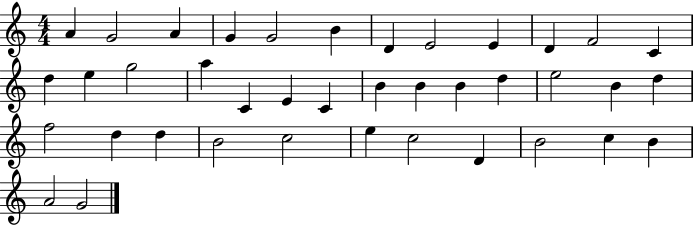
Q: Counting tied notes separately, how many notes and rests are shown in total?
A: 39